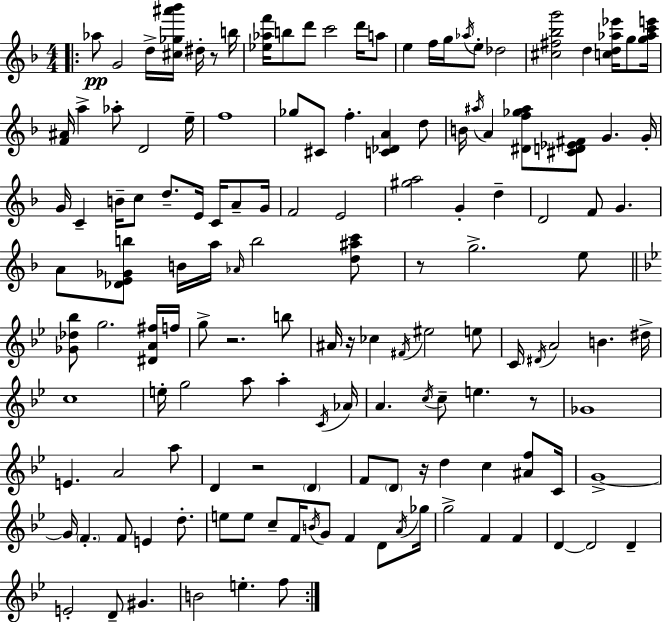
X:1
T:
M:4/4
L:1/8
K:F
|: !pp!_a G4 !accent!d/2 [^c_g^a'b']/2 .^d/2 z =b/2 | [_e_af']/2 =b d' c'4 d'/2 =a | e2 f/2 g/2 {/_a/2} .e _d4 | [^c^fbg']4 d2 [=cd_a_e']/2 g [g_a=c'=e']/2 |
[F^A]/2 !accent!=a2 ._a D4 !tenuto!e/2 | f8 | _g ^C .f3 [=C_DA]2 =d | =B/2 {/^a/2} =A2 [^Df_g^a] [^C=D_E^F] =G3 .=G/2 |
G/2 !tenuto!C2 !tenuto!=B/2 c !tenuto!d3/2 E/2 C/2 !tenuto!A G/2 | F4 E4 | [^ga]4 .=G2 !tenuto!d2 | D4 F G3 |
A [_DE_G=b] =B/2 a/2 {_A/2} =b4 [=d^ac'] | z !accent!g6 e ||
K:Bb
[_G_db] =g6 [^DA^f]/2 =f/2 | !accent!g z6 =b | ^A/2 z/2 _c2 {/^F/2} ^e4 =e | C/2 {/^D/2} A4 =B3 !accent!^d/2 |
c8 | .=e/2 g4 a .a2 {/C/2} _A/2 | A3 {/c/2} !tenuto!c =e3 z | _G8 |
=E3 A4 a | D2 z4 D2 | F D z/2 d2 c2 [^Af] C/2 | !accent!G8- |
G/2 .F3 F =E2 .d3/2 | =e =e !tenuto!c F/2 {/=B/2} G F2 D {/A/2} _g/2 | !accent!g4 F2 F2 | D2- D4 !tenuto!D2 |
.=E4 !tenuto!D ^G3 | =B4 .=e3 f :|